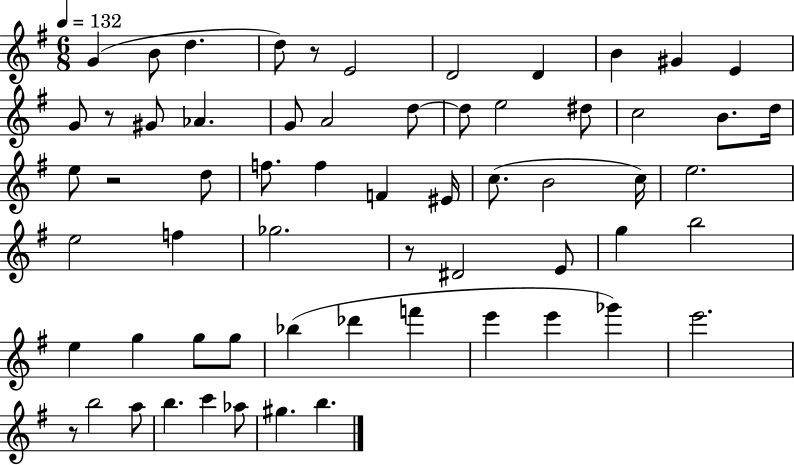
G4/q B4/e D5/q. D5/e R/e E4/h D4/h D4/q B4/q G#4/q E4/q G4/e R/e G#4/e Ab4/q. G4/e A4/h D5/e D5/e E5/h D#5/e C5/h B4/e. D5/s E5/e R/h D5/e F5/e. F5/q F4/q E#4/s C5/e. B4/h C5/s E5/h. E5/h F5/q Gb5/h. R/e D#4/h E4/e G5/q B5/h E5/q G5/q G5/e G5/e Bb5/q Db6/q F6/q E6/q E6/q Gb6/q E6/h. R/e B5/h A5/e B5/q. C6/q Ab5/e G#5/q. B5/q.